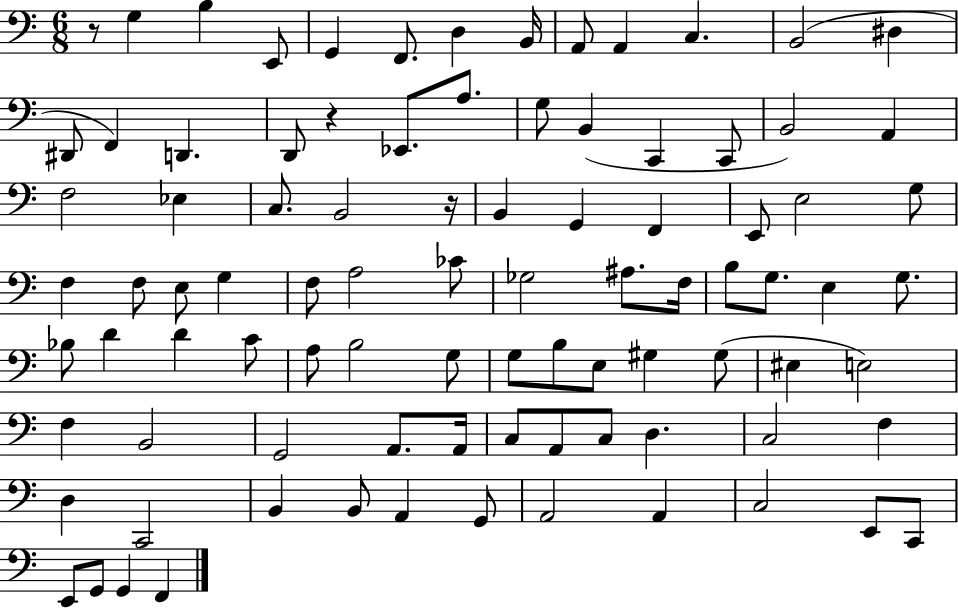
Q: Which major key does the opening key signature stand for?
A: C major